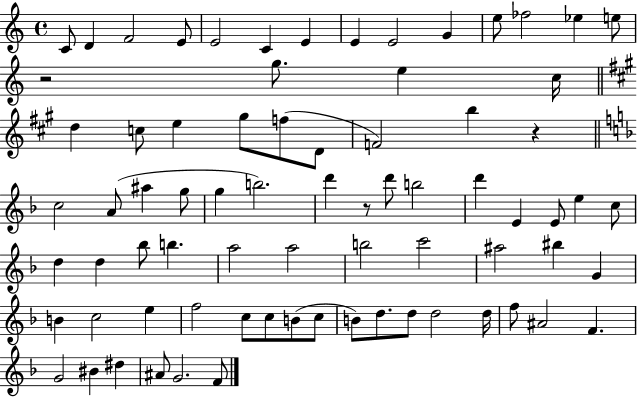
X:1
T:
M:C
L:1/8
K:C
C D2 F4 E | E4 C2 E2 | E2 E4 G2 | e _f4 _e2 =e |
z4 g3/2 e2 c/2 ||
K:A
d2 =c e2 g (=f D | =F4) b2 z2 ||
K:F
c4 (A ^a2 g | g2 =b6) | d'2 z d' =b4 | d'2 E2 E e2 c |
d2 d2 b =b3 | a4 a4 | =b4 c'4 | ^a4 ^b2 G2 |
=B2 c4 e2 | f4 c c (=B c | =B) d3/2 d d4 d/2 | f ^A4 F3 |
G4 ^B2 ^d2 | ^A G6 F |]